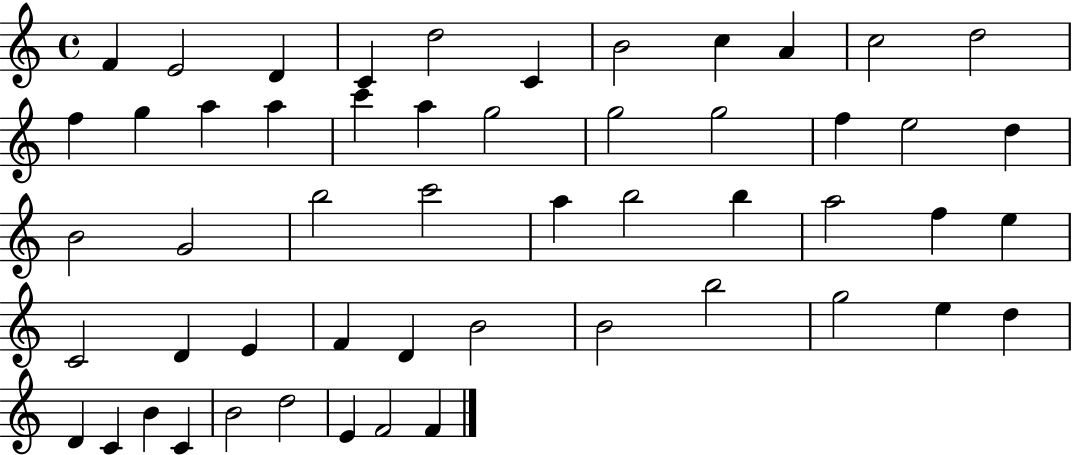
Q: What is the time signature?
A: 4/4